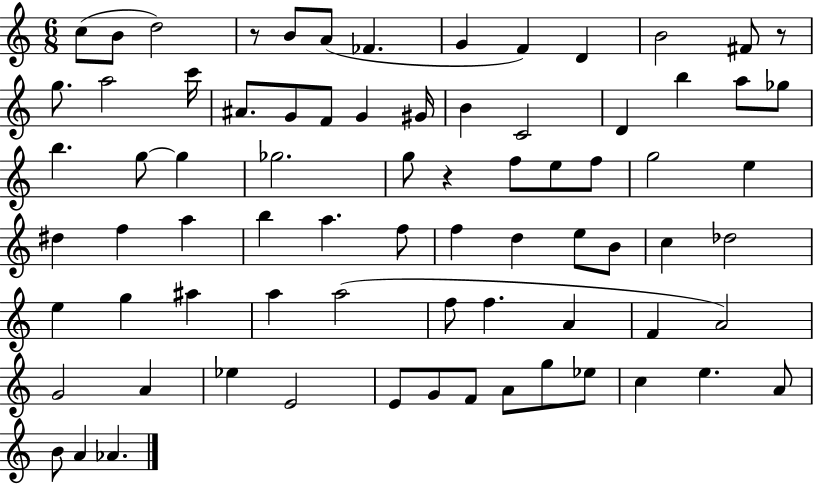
{
  \clef treble
  \numericTimeSignature
  \time 6/8
  \key c \major
  c''8( b'8 d''2) | r8 b'8 a'8( fes'4. | g'4 f'4) d'4 | b'2 fis'8 r8 | \break g''8. a''2 c'''16 | ais'8. g'8 f'8 g'4 gis'16 | b'4 c'2 | d'4 b''4 a''8 ges''8 | \break b''4. g''8~ g''4 | ges''2. | g''8 r4 f''8 e''8 f''8 | g''2 e''4 | \break dis''4 f''4 a''4 | b''4 a''4. f''8 | f''4 d''4 e''8 b'8 | c''4 des''2 | \break e''4 g''4 ais''4 | a''4 a''2( | f''8 f''4. a'4 | f'4 a'2) | \break g'2 a'4 | ees''4 e'2 | e'8 g'8 f'8 a'8 g''8 ees''8 | c''4 e''4. a'8 | \break b'8 a'4 aes'4. | \bar "|."
}